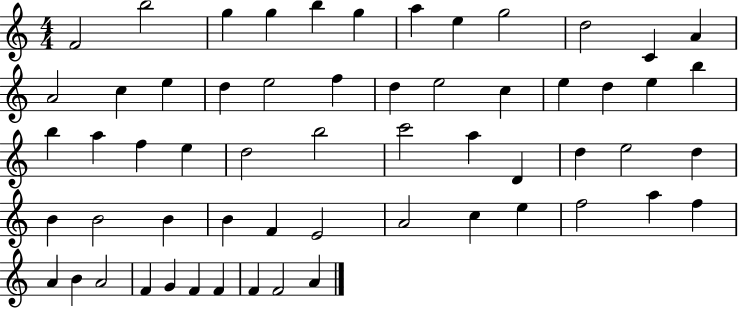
X:1
T:
M:4/4
L:1/8
K:C
F4 b4 | g2 g2 b2 g2 | a2 e2 g4 | d4 C2 A2 |
A4 c2 e2 | d2 e4 f2 | d2 e4 c2 | e2 d2 e2 b2 |
b2 a2 f2 e2 | d4 b4 | c'4 a2 D2 | d2 e4 d2 |
B2 B4 B2 | B2 F2 E4 | A4 c2 e2 | f4 a2 f2 |
A2 B2 A4 | F2 G2 F2 F2 | F2 F4 A2 |]